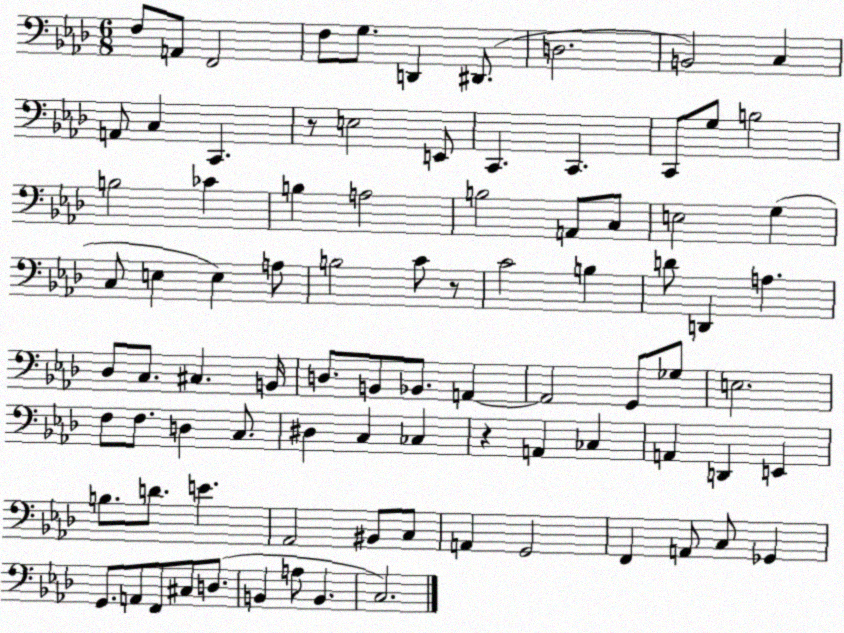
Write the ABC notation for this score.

X:1
T:
M:6/8
L:1/8
K:Ab clef=bass
F, =A,, F,,4 | F, G,3/2 =D,,2 (^D,,3/2 | =D,6 | =B,,4) C,2 |
=A,, C,2 C,,3 | z =E,4 =E,, | C,,3 C,,3 | C,, G, =B,4 |
=B,4 _C2 | =B,2 =A,4 | =B,4 =A,, C, | =E,4 (G,2 |
C, =E,2 =E,2) =A, | =B,4 C z | C4 =B,2 | =D =D,,2 =A,3 |
D, C,3/2 ^C,3 =B,,/2 | =D,3/2 =B,, _B,,3/2 =A,,2- | =A,,4 G,, _G, | =E,6 |
F, F,3/2 =D,2 C,3/2 | ^D,2 C,2 _C,2 | z2 =A,,2 _C,2 | =A,,2 =D,,2 =E,,2 |
=B,3/2 =D3/2 =E3 | A,,4 ^B,, C, | =A,,2 G,,4 | F,,2 =A,, C, _G,,2 |
G,,3/2 =A,, F,, ^C, (=D,3/2 | =B,,2 =A, =B,,3 | C,6) |]